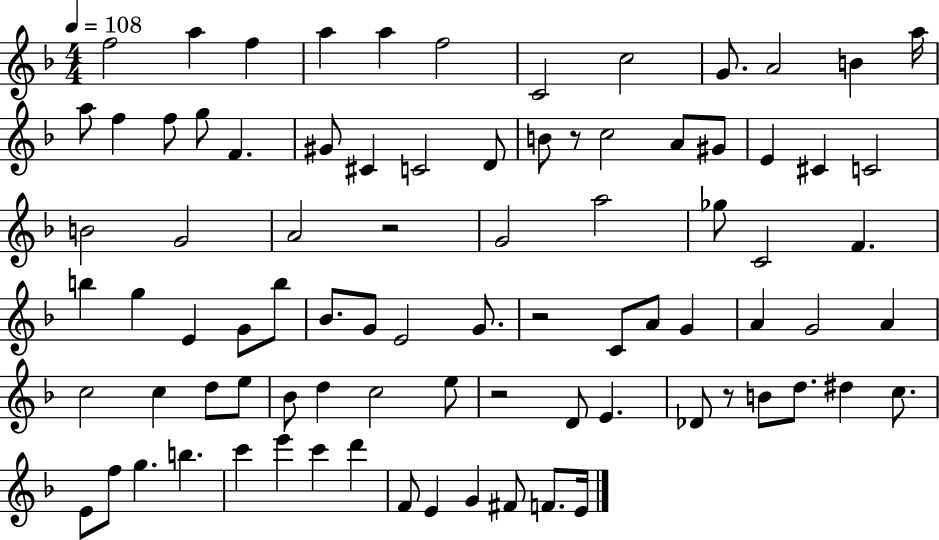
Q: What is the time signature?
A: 4/4